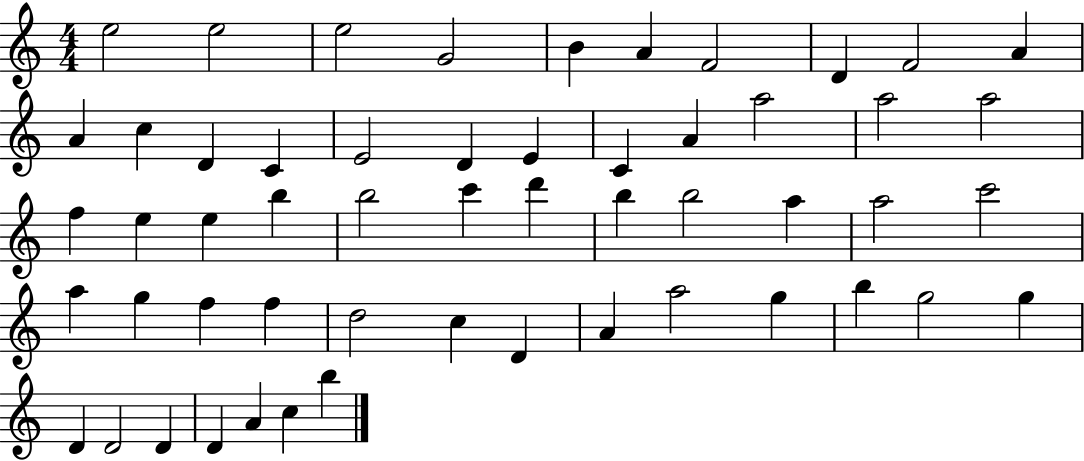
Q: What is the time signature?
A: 4/4